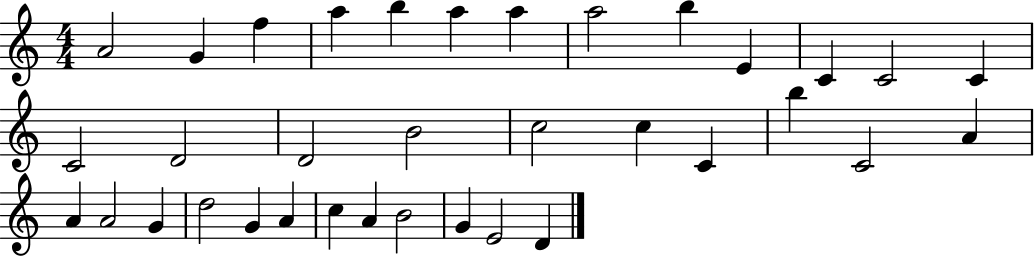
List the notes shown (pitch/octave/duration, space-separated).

A4/h G4/q F5/q A5/q B5/q A5/q A5/q A5/h B5/q E4/q C4/q C4/h C4/q C4/h D4/h D4/h B4/h C5/h C5/q C4/q B5/q C4/h A4/q A4/q A4/h G4/q D5/h G4/q A4/q C5/q A4/q B4/h G4/q E4/h D4/q